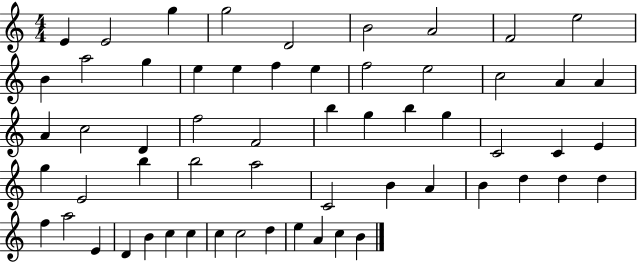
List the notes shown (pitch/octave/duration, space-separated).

E4/q E4/h G5/q G5/h D4/h B4/h A4/h F4/h E5/h B4/q A5/h G5/q E5/q E5/q F5/q E5/q F5/h E5/h C5/h A4/q A4/q A4/q C5/h D4/q F5/h F4/h B5/q G5/q B5/q G5/q C4/h C4/q E4/q G5/q E4/h B5/q B5/h A5/h C4/h B4/q A4/q B4/q D5/q D5/q D5/q F5/q A5/h E4/q D4/q B4/q C5/q C5/q C5/q C5/h D5/q E5/q A4/q C5/q B4/q